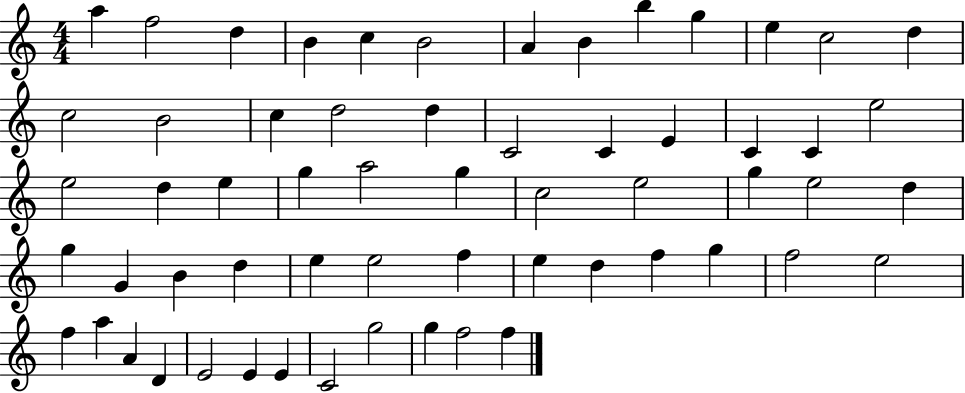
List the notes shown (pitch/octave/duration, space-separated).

A5/q F5/h D5/q B4/q C5/q B4/h A4/q B4/q B5/q G5/q E5/q C5/h D5/q C5/h B4/h C5/q D5/h D5/q C4/h C4/q E4/q C4/q C4/q E5/h E5/h D5/q E5/q G5/q A5/h G5/q C5/h E5/h G5/q E5/h D5/q G5/q G4/q B4/q D5/q E5/q E5/h F5/q E5/q D5/q F5/q G5/q F5/h E5/h F5/q A5/q A4/q D4/q E4/h E4/q E4/q C4/h G5/h G5/q F5/h F5/q